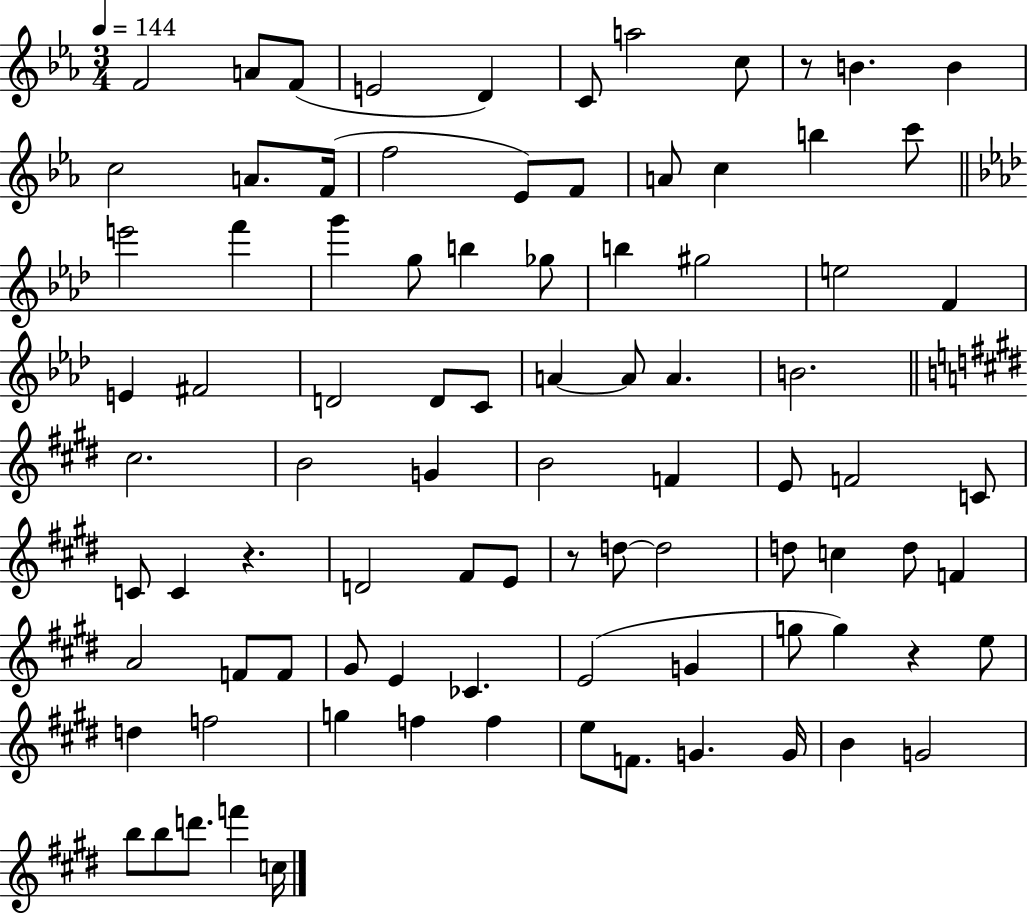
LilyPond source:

{
  \clef treble
  \numericTimeSignature
  \time 3/4
  \key ees \major
  \tempo 4 = 144
  f'2 a'8 f'8( | e'2 d'4) | c'8 a''2 c''8 | r8 b'4. b'4 | \break c''2 a'8. f'16( | f''2 ees'8) f'8 | a'8 c''4 b''4 c'''8 | \bar "||" \break \key aes \major e'''2 f'''4 | g'''4 g''8 b''4 ges''8 | b''4 gis''2 | e''2 f'4 | \break e'4 fis'2 | d'2 d'8 c'8 | a'4~ a'8 a'4. | b'2. | \break \bar "||" \break \key e \major cis''2. | b'2 g'4 | b'2 f'4 | e'8 f'2 c'8 | \break c'8 c'4 r4. | d'2 fis'8 e'8 | r8 d''8~ d''2 | d''8 c''4 d''8 f'4 | \break a'2 f'8 f'8 | gis'8 e'4 ces'4. | e'2( g'4 | g''8 g''4) r4 e''8 | \break d''4 f''2 | g''4 f''4 f''4 | e''8 f'8. g'4. g'16 | b'4 g'2 | \break b''8 b''8 d'''8. f'''4 c''16 | \bar "|."
}